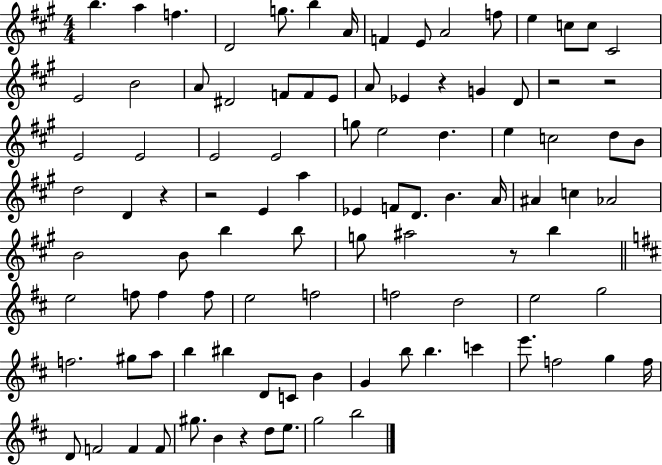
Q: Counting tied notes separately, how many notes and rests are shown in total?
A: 99